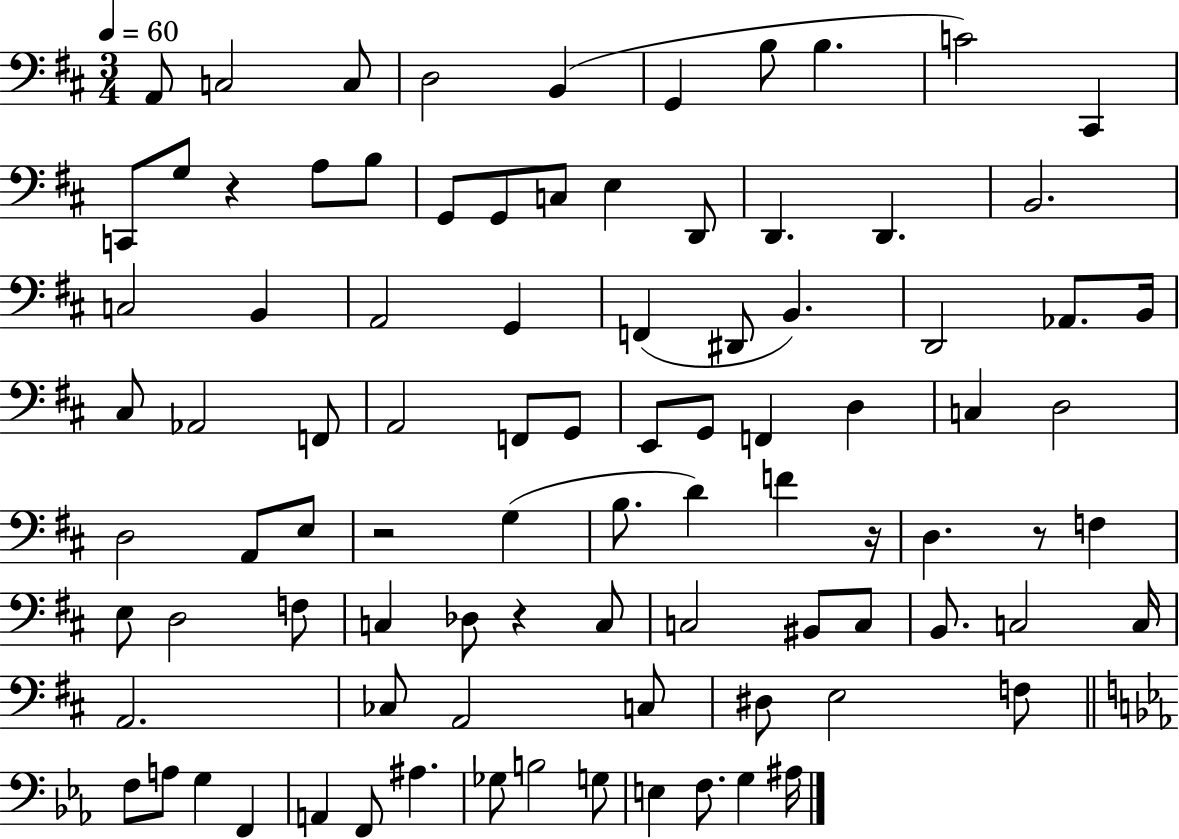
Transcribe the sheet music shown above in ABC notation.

X:1
T:
M:3/4
L:1/8
Q:1/4=60
K:D clef=bass
A,, =C,4 =C, | D,4 (B,,2 | G,,2 B, B,3 | =C4) ^C,,2 |
=C,, G, z2 A, B, | G,, G,, =C, E,2 D,, | D,,3 D,,3 | B,,6 |
=C,4 B,,2 | A,,4 G,,2 | (=F,,2 ^D,, B,,3) | D,,4 _A,,3/2 B,,/2 |
C, _A,,4 =F,, | A,,4 =F,, G,, | E,, G,, =F,,2 D,2 | =C,2 D,4 |
D,4 A,, E, | z4 (G,2 | B,3/2 D2) =F2 z/2 | D,3 z =F,2 |
E, D,4 =F, | =C,2 _D, z2 =C, | =C,4 ^B,, =C, | B,,3/2 =C,4 =C,/2 |
A,,6 | _C, A,,4 =C, | ^D, E,4 =F, ||
K:Cm clef=bass
F, =A, G,2 F,,2 | =A,,2 F,, ^A,3 | _G, =B,4 =G, | =E,2 F,3/2 G,2 ^A,/2 |]